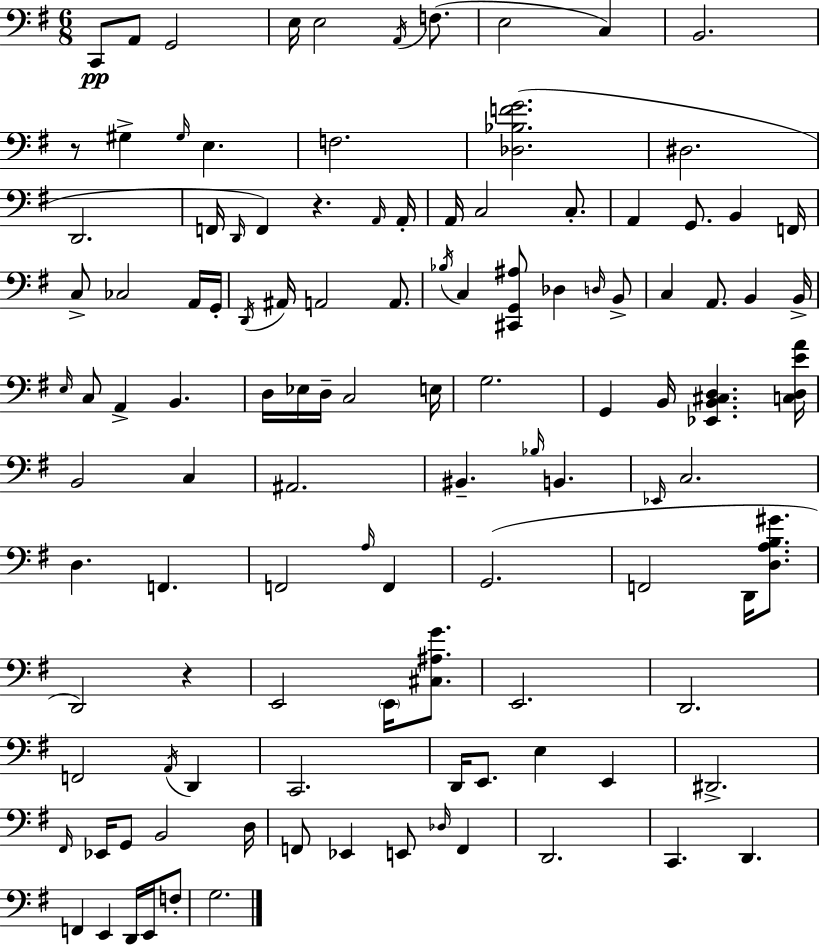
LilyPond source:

{
  \clef bass
  \numericTimeSignature
  \time 6/8
  \key e \minor
  c,8\pp a,8 g,2 | e16 e2 \acciaccatura { a,16 }( f8. | e2 c4) | b,2. | \break r8 gis4-> \grace { gis16 } e4. | f2. | <des bes f' g'>2.( | dis2. | \break d,2. | f,16 \grace { d,16 }) f,4 r4. \grace { a,16 } a,16-. | a,16 c2 c8.-. | a,4 g,8. b,4 f,16 | \break c8-> ces2 a,16 g,16-. | \acciaccatura { d,16 } ais,16 a,2 a,8. | \acciaccatura { bes16 } c4 <cis, g, ais>8 des4 \grace { d16 } b,8-> | c4 a,8. b,4 b,16-> | \break \grace { e16 } c8 a,4-> b,4. | d16 ees16 d16-- c2 e16 | g2. | g,4 b,16 <ees, b, cis d>4. <c d e' a'>16 | \break b,2 c4 | ais,2. | bis,4.-- \grace { bes16 } b,4. | \grace { ees,16 } c2. | \break d4. f,4. | f,2 \grace { a16 } f,4 | g,2.( | f,2 d,16 <d a b gis'>8. | \break d,2) r4 | e,2 \parenthesize e,16 <cis ais g'>8. | e,2. | d,2. | \break f,2 \acciaccatura { a,16 } d,4 | c,2. | d,16 e,8. e4 e,4 | dis,2.-> | \break \grace { fis,16 } ees,16 g,8 b,2 d16 | f,8 ees,4 e,8 \grace { des16 } f,4 | d,2. | c,4. d,4. | \break f,4 e,4 d,16 e,16 f8-. | g2. | \bar "|."
}